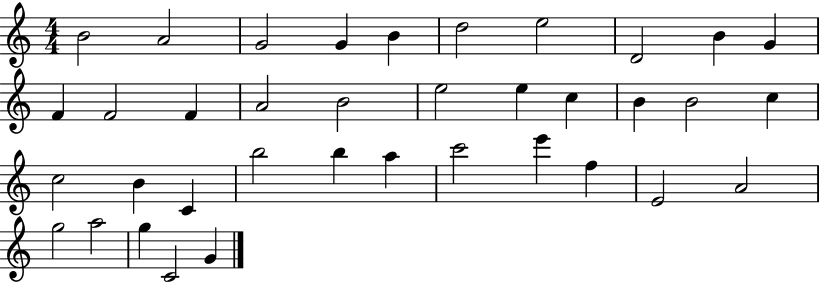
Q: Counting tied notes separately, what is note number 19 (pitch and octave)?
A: B4